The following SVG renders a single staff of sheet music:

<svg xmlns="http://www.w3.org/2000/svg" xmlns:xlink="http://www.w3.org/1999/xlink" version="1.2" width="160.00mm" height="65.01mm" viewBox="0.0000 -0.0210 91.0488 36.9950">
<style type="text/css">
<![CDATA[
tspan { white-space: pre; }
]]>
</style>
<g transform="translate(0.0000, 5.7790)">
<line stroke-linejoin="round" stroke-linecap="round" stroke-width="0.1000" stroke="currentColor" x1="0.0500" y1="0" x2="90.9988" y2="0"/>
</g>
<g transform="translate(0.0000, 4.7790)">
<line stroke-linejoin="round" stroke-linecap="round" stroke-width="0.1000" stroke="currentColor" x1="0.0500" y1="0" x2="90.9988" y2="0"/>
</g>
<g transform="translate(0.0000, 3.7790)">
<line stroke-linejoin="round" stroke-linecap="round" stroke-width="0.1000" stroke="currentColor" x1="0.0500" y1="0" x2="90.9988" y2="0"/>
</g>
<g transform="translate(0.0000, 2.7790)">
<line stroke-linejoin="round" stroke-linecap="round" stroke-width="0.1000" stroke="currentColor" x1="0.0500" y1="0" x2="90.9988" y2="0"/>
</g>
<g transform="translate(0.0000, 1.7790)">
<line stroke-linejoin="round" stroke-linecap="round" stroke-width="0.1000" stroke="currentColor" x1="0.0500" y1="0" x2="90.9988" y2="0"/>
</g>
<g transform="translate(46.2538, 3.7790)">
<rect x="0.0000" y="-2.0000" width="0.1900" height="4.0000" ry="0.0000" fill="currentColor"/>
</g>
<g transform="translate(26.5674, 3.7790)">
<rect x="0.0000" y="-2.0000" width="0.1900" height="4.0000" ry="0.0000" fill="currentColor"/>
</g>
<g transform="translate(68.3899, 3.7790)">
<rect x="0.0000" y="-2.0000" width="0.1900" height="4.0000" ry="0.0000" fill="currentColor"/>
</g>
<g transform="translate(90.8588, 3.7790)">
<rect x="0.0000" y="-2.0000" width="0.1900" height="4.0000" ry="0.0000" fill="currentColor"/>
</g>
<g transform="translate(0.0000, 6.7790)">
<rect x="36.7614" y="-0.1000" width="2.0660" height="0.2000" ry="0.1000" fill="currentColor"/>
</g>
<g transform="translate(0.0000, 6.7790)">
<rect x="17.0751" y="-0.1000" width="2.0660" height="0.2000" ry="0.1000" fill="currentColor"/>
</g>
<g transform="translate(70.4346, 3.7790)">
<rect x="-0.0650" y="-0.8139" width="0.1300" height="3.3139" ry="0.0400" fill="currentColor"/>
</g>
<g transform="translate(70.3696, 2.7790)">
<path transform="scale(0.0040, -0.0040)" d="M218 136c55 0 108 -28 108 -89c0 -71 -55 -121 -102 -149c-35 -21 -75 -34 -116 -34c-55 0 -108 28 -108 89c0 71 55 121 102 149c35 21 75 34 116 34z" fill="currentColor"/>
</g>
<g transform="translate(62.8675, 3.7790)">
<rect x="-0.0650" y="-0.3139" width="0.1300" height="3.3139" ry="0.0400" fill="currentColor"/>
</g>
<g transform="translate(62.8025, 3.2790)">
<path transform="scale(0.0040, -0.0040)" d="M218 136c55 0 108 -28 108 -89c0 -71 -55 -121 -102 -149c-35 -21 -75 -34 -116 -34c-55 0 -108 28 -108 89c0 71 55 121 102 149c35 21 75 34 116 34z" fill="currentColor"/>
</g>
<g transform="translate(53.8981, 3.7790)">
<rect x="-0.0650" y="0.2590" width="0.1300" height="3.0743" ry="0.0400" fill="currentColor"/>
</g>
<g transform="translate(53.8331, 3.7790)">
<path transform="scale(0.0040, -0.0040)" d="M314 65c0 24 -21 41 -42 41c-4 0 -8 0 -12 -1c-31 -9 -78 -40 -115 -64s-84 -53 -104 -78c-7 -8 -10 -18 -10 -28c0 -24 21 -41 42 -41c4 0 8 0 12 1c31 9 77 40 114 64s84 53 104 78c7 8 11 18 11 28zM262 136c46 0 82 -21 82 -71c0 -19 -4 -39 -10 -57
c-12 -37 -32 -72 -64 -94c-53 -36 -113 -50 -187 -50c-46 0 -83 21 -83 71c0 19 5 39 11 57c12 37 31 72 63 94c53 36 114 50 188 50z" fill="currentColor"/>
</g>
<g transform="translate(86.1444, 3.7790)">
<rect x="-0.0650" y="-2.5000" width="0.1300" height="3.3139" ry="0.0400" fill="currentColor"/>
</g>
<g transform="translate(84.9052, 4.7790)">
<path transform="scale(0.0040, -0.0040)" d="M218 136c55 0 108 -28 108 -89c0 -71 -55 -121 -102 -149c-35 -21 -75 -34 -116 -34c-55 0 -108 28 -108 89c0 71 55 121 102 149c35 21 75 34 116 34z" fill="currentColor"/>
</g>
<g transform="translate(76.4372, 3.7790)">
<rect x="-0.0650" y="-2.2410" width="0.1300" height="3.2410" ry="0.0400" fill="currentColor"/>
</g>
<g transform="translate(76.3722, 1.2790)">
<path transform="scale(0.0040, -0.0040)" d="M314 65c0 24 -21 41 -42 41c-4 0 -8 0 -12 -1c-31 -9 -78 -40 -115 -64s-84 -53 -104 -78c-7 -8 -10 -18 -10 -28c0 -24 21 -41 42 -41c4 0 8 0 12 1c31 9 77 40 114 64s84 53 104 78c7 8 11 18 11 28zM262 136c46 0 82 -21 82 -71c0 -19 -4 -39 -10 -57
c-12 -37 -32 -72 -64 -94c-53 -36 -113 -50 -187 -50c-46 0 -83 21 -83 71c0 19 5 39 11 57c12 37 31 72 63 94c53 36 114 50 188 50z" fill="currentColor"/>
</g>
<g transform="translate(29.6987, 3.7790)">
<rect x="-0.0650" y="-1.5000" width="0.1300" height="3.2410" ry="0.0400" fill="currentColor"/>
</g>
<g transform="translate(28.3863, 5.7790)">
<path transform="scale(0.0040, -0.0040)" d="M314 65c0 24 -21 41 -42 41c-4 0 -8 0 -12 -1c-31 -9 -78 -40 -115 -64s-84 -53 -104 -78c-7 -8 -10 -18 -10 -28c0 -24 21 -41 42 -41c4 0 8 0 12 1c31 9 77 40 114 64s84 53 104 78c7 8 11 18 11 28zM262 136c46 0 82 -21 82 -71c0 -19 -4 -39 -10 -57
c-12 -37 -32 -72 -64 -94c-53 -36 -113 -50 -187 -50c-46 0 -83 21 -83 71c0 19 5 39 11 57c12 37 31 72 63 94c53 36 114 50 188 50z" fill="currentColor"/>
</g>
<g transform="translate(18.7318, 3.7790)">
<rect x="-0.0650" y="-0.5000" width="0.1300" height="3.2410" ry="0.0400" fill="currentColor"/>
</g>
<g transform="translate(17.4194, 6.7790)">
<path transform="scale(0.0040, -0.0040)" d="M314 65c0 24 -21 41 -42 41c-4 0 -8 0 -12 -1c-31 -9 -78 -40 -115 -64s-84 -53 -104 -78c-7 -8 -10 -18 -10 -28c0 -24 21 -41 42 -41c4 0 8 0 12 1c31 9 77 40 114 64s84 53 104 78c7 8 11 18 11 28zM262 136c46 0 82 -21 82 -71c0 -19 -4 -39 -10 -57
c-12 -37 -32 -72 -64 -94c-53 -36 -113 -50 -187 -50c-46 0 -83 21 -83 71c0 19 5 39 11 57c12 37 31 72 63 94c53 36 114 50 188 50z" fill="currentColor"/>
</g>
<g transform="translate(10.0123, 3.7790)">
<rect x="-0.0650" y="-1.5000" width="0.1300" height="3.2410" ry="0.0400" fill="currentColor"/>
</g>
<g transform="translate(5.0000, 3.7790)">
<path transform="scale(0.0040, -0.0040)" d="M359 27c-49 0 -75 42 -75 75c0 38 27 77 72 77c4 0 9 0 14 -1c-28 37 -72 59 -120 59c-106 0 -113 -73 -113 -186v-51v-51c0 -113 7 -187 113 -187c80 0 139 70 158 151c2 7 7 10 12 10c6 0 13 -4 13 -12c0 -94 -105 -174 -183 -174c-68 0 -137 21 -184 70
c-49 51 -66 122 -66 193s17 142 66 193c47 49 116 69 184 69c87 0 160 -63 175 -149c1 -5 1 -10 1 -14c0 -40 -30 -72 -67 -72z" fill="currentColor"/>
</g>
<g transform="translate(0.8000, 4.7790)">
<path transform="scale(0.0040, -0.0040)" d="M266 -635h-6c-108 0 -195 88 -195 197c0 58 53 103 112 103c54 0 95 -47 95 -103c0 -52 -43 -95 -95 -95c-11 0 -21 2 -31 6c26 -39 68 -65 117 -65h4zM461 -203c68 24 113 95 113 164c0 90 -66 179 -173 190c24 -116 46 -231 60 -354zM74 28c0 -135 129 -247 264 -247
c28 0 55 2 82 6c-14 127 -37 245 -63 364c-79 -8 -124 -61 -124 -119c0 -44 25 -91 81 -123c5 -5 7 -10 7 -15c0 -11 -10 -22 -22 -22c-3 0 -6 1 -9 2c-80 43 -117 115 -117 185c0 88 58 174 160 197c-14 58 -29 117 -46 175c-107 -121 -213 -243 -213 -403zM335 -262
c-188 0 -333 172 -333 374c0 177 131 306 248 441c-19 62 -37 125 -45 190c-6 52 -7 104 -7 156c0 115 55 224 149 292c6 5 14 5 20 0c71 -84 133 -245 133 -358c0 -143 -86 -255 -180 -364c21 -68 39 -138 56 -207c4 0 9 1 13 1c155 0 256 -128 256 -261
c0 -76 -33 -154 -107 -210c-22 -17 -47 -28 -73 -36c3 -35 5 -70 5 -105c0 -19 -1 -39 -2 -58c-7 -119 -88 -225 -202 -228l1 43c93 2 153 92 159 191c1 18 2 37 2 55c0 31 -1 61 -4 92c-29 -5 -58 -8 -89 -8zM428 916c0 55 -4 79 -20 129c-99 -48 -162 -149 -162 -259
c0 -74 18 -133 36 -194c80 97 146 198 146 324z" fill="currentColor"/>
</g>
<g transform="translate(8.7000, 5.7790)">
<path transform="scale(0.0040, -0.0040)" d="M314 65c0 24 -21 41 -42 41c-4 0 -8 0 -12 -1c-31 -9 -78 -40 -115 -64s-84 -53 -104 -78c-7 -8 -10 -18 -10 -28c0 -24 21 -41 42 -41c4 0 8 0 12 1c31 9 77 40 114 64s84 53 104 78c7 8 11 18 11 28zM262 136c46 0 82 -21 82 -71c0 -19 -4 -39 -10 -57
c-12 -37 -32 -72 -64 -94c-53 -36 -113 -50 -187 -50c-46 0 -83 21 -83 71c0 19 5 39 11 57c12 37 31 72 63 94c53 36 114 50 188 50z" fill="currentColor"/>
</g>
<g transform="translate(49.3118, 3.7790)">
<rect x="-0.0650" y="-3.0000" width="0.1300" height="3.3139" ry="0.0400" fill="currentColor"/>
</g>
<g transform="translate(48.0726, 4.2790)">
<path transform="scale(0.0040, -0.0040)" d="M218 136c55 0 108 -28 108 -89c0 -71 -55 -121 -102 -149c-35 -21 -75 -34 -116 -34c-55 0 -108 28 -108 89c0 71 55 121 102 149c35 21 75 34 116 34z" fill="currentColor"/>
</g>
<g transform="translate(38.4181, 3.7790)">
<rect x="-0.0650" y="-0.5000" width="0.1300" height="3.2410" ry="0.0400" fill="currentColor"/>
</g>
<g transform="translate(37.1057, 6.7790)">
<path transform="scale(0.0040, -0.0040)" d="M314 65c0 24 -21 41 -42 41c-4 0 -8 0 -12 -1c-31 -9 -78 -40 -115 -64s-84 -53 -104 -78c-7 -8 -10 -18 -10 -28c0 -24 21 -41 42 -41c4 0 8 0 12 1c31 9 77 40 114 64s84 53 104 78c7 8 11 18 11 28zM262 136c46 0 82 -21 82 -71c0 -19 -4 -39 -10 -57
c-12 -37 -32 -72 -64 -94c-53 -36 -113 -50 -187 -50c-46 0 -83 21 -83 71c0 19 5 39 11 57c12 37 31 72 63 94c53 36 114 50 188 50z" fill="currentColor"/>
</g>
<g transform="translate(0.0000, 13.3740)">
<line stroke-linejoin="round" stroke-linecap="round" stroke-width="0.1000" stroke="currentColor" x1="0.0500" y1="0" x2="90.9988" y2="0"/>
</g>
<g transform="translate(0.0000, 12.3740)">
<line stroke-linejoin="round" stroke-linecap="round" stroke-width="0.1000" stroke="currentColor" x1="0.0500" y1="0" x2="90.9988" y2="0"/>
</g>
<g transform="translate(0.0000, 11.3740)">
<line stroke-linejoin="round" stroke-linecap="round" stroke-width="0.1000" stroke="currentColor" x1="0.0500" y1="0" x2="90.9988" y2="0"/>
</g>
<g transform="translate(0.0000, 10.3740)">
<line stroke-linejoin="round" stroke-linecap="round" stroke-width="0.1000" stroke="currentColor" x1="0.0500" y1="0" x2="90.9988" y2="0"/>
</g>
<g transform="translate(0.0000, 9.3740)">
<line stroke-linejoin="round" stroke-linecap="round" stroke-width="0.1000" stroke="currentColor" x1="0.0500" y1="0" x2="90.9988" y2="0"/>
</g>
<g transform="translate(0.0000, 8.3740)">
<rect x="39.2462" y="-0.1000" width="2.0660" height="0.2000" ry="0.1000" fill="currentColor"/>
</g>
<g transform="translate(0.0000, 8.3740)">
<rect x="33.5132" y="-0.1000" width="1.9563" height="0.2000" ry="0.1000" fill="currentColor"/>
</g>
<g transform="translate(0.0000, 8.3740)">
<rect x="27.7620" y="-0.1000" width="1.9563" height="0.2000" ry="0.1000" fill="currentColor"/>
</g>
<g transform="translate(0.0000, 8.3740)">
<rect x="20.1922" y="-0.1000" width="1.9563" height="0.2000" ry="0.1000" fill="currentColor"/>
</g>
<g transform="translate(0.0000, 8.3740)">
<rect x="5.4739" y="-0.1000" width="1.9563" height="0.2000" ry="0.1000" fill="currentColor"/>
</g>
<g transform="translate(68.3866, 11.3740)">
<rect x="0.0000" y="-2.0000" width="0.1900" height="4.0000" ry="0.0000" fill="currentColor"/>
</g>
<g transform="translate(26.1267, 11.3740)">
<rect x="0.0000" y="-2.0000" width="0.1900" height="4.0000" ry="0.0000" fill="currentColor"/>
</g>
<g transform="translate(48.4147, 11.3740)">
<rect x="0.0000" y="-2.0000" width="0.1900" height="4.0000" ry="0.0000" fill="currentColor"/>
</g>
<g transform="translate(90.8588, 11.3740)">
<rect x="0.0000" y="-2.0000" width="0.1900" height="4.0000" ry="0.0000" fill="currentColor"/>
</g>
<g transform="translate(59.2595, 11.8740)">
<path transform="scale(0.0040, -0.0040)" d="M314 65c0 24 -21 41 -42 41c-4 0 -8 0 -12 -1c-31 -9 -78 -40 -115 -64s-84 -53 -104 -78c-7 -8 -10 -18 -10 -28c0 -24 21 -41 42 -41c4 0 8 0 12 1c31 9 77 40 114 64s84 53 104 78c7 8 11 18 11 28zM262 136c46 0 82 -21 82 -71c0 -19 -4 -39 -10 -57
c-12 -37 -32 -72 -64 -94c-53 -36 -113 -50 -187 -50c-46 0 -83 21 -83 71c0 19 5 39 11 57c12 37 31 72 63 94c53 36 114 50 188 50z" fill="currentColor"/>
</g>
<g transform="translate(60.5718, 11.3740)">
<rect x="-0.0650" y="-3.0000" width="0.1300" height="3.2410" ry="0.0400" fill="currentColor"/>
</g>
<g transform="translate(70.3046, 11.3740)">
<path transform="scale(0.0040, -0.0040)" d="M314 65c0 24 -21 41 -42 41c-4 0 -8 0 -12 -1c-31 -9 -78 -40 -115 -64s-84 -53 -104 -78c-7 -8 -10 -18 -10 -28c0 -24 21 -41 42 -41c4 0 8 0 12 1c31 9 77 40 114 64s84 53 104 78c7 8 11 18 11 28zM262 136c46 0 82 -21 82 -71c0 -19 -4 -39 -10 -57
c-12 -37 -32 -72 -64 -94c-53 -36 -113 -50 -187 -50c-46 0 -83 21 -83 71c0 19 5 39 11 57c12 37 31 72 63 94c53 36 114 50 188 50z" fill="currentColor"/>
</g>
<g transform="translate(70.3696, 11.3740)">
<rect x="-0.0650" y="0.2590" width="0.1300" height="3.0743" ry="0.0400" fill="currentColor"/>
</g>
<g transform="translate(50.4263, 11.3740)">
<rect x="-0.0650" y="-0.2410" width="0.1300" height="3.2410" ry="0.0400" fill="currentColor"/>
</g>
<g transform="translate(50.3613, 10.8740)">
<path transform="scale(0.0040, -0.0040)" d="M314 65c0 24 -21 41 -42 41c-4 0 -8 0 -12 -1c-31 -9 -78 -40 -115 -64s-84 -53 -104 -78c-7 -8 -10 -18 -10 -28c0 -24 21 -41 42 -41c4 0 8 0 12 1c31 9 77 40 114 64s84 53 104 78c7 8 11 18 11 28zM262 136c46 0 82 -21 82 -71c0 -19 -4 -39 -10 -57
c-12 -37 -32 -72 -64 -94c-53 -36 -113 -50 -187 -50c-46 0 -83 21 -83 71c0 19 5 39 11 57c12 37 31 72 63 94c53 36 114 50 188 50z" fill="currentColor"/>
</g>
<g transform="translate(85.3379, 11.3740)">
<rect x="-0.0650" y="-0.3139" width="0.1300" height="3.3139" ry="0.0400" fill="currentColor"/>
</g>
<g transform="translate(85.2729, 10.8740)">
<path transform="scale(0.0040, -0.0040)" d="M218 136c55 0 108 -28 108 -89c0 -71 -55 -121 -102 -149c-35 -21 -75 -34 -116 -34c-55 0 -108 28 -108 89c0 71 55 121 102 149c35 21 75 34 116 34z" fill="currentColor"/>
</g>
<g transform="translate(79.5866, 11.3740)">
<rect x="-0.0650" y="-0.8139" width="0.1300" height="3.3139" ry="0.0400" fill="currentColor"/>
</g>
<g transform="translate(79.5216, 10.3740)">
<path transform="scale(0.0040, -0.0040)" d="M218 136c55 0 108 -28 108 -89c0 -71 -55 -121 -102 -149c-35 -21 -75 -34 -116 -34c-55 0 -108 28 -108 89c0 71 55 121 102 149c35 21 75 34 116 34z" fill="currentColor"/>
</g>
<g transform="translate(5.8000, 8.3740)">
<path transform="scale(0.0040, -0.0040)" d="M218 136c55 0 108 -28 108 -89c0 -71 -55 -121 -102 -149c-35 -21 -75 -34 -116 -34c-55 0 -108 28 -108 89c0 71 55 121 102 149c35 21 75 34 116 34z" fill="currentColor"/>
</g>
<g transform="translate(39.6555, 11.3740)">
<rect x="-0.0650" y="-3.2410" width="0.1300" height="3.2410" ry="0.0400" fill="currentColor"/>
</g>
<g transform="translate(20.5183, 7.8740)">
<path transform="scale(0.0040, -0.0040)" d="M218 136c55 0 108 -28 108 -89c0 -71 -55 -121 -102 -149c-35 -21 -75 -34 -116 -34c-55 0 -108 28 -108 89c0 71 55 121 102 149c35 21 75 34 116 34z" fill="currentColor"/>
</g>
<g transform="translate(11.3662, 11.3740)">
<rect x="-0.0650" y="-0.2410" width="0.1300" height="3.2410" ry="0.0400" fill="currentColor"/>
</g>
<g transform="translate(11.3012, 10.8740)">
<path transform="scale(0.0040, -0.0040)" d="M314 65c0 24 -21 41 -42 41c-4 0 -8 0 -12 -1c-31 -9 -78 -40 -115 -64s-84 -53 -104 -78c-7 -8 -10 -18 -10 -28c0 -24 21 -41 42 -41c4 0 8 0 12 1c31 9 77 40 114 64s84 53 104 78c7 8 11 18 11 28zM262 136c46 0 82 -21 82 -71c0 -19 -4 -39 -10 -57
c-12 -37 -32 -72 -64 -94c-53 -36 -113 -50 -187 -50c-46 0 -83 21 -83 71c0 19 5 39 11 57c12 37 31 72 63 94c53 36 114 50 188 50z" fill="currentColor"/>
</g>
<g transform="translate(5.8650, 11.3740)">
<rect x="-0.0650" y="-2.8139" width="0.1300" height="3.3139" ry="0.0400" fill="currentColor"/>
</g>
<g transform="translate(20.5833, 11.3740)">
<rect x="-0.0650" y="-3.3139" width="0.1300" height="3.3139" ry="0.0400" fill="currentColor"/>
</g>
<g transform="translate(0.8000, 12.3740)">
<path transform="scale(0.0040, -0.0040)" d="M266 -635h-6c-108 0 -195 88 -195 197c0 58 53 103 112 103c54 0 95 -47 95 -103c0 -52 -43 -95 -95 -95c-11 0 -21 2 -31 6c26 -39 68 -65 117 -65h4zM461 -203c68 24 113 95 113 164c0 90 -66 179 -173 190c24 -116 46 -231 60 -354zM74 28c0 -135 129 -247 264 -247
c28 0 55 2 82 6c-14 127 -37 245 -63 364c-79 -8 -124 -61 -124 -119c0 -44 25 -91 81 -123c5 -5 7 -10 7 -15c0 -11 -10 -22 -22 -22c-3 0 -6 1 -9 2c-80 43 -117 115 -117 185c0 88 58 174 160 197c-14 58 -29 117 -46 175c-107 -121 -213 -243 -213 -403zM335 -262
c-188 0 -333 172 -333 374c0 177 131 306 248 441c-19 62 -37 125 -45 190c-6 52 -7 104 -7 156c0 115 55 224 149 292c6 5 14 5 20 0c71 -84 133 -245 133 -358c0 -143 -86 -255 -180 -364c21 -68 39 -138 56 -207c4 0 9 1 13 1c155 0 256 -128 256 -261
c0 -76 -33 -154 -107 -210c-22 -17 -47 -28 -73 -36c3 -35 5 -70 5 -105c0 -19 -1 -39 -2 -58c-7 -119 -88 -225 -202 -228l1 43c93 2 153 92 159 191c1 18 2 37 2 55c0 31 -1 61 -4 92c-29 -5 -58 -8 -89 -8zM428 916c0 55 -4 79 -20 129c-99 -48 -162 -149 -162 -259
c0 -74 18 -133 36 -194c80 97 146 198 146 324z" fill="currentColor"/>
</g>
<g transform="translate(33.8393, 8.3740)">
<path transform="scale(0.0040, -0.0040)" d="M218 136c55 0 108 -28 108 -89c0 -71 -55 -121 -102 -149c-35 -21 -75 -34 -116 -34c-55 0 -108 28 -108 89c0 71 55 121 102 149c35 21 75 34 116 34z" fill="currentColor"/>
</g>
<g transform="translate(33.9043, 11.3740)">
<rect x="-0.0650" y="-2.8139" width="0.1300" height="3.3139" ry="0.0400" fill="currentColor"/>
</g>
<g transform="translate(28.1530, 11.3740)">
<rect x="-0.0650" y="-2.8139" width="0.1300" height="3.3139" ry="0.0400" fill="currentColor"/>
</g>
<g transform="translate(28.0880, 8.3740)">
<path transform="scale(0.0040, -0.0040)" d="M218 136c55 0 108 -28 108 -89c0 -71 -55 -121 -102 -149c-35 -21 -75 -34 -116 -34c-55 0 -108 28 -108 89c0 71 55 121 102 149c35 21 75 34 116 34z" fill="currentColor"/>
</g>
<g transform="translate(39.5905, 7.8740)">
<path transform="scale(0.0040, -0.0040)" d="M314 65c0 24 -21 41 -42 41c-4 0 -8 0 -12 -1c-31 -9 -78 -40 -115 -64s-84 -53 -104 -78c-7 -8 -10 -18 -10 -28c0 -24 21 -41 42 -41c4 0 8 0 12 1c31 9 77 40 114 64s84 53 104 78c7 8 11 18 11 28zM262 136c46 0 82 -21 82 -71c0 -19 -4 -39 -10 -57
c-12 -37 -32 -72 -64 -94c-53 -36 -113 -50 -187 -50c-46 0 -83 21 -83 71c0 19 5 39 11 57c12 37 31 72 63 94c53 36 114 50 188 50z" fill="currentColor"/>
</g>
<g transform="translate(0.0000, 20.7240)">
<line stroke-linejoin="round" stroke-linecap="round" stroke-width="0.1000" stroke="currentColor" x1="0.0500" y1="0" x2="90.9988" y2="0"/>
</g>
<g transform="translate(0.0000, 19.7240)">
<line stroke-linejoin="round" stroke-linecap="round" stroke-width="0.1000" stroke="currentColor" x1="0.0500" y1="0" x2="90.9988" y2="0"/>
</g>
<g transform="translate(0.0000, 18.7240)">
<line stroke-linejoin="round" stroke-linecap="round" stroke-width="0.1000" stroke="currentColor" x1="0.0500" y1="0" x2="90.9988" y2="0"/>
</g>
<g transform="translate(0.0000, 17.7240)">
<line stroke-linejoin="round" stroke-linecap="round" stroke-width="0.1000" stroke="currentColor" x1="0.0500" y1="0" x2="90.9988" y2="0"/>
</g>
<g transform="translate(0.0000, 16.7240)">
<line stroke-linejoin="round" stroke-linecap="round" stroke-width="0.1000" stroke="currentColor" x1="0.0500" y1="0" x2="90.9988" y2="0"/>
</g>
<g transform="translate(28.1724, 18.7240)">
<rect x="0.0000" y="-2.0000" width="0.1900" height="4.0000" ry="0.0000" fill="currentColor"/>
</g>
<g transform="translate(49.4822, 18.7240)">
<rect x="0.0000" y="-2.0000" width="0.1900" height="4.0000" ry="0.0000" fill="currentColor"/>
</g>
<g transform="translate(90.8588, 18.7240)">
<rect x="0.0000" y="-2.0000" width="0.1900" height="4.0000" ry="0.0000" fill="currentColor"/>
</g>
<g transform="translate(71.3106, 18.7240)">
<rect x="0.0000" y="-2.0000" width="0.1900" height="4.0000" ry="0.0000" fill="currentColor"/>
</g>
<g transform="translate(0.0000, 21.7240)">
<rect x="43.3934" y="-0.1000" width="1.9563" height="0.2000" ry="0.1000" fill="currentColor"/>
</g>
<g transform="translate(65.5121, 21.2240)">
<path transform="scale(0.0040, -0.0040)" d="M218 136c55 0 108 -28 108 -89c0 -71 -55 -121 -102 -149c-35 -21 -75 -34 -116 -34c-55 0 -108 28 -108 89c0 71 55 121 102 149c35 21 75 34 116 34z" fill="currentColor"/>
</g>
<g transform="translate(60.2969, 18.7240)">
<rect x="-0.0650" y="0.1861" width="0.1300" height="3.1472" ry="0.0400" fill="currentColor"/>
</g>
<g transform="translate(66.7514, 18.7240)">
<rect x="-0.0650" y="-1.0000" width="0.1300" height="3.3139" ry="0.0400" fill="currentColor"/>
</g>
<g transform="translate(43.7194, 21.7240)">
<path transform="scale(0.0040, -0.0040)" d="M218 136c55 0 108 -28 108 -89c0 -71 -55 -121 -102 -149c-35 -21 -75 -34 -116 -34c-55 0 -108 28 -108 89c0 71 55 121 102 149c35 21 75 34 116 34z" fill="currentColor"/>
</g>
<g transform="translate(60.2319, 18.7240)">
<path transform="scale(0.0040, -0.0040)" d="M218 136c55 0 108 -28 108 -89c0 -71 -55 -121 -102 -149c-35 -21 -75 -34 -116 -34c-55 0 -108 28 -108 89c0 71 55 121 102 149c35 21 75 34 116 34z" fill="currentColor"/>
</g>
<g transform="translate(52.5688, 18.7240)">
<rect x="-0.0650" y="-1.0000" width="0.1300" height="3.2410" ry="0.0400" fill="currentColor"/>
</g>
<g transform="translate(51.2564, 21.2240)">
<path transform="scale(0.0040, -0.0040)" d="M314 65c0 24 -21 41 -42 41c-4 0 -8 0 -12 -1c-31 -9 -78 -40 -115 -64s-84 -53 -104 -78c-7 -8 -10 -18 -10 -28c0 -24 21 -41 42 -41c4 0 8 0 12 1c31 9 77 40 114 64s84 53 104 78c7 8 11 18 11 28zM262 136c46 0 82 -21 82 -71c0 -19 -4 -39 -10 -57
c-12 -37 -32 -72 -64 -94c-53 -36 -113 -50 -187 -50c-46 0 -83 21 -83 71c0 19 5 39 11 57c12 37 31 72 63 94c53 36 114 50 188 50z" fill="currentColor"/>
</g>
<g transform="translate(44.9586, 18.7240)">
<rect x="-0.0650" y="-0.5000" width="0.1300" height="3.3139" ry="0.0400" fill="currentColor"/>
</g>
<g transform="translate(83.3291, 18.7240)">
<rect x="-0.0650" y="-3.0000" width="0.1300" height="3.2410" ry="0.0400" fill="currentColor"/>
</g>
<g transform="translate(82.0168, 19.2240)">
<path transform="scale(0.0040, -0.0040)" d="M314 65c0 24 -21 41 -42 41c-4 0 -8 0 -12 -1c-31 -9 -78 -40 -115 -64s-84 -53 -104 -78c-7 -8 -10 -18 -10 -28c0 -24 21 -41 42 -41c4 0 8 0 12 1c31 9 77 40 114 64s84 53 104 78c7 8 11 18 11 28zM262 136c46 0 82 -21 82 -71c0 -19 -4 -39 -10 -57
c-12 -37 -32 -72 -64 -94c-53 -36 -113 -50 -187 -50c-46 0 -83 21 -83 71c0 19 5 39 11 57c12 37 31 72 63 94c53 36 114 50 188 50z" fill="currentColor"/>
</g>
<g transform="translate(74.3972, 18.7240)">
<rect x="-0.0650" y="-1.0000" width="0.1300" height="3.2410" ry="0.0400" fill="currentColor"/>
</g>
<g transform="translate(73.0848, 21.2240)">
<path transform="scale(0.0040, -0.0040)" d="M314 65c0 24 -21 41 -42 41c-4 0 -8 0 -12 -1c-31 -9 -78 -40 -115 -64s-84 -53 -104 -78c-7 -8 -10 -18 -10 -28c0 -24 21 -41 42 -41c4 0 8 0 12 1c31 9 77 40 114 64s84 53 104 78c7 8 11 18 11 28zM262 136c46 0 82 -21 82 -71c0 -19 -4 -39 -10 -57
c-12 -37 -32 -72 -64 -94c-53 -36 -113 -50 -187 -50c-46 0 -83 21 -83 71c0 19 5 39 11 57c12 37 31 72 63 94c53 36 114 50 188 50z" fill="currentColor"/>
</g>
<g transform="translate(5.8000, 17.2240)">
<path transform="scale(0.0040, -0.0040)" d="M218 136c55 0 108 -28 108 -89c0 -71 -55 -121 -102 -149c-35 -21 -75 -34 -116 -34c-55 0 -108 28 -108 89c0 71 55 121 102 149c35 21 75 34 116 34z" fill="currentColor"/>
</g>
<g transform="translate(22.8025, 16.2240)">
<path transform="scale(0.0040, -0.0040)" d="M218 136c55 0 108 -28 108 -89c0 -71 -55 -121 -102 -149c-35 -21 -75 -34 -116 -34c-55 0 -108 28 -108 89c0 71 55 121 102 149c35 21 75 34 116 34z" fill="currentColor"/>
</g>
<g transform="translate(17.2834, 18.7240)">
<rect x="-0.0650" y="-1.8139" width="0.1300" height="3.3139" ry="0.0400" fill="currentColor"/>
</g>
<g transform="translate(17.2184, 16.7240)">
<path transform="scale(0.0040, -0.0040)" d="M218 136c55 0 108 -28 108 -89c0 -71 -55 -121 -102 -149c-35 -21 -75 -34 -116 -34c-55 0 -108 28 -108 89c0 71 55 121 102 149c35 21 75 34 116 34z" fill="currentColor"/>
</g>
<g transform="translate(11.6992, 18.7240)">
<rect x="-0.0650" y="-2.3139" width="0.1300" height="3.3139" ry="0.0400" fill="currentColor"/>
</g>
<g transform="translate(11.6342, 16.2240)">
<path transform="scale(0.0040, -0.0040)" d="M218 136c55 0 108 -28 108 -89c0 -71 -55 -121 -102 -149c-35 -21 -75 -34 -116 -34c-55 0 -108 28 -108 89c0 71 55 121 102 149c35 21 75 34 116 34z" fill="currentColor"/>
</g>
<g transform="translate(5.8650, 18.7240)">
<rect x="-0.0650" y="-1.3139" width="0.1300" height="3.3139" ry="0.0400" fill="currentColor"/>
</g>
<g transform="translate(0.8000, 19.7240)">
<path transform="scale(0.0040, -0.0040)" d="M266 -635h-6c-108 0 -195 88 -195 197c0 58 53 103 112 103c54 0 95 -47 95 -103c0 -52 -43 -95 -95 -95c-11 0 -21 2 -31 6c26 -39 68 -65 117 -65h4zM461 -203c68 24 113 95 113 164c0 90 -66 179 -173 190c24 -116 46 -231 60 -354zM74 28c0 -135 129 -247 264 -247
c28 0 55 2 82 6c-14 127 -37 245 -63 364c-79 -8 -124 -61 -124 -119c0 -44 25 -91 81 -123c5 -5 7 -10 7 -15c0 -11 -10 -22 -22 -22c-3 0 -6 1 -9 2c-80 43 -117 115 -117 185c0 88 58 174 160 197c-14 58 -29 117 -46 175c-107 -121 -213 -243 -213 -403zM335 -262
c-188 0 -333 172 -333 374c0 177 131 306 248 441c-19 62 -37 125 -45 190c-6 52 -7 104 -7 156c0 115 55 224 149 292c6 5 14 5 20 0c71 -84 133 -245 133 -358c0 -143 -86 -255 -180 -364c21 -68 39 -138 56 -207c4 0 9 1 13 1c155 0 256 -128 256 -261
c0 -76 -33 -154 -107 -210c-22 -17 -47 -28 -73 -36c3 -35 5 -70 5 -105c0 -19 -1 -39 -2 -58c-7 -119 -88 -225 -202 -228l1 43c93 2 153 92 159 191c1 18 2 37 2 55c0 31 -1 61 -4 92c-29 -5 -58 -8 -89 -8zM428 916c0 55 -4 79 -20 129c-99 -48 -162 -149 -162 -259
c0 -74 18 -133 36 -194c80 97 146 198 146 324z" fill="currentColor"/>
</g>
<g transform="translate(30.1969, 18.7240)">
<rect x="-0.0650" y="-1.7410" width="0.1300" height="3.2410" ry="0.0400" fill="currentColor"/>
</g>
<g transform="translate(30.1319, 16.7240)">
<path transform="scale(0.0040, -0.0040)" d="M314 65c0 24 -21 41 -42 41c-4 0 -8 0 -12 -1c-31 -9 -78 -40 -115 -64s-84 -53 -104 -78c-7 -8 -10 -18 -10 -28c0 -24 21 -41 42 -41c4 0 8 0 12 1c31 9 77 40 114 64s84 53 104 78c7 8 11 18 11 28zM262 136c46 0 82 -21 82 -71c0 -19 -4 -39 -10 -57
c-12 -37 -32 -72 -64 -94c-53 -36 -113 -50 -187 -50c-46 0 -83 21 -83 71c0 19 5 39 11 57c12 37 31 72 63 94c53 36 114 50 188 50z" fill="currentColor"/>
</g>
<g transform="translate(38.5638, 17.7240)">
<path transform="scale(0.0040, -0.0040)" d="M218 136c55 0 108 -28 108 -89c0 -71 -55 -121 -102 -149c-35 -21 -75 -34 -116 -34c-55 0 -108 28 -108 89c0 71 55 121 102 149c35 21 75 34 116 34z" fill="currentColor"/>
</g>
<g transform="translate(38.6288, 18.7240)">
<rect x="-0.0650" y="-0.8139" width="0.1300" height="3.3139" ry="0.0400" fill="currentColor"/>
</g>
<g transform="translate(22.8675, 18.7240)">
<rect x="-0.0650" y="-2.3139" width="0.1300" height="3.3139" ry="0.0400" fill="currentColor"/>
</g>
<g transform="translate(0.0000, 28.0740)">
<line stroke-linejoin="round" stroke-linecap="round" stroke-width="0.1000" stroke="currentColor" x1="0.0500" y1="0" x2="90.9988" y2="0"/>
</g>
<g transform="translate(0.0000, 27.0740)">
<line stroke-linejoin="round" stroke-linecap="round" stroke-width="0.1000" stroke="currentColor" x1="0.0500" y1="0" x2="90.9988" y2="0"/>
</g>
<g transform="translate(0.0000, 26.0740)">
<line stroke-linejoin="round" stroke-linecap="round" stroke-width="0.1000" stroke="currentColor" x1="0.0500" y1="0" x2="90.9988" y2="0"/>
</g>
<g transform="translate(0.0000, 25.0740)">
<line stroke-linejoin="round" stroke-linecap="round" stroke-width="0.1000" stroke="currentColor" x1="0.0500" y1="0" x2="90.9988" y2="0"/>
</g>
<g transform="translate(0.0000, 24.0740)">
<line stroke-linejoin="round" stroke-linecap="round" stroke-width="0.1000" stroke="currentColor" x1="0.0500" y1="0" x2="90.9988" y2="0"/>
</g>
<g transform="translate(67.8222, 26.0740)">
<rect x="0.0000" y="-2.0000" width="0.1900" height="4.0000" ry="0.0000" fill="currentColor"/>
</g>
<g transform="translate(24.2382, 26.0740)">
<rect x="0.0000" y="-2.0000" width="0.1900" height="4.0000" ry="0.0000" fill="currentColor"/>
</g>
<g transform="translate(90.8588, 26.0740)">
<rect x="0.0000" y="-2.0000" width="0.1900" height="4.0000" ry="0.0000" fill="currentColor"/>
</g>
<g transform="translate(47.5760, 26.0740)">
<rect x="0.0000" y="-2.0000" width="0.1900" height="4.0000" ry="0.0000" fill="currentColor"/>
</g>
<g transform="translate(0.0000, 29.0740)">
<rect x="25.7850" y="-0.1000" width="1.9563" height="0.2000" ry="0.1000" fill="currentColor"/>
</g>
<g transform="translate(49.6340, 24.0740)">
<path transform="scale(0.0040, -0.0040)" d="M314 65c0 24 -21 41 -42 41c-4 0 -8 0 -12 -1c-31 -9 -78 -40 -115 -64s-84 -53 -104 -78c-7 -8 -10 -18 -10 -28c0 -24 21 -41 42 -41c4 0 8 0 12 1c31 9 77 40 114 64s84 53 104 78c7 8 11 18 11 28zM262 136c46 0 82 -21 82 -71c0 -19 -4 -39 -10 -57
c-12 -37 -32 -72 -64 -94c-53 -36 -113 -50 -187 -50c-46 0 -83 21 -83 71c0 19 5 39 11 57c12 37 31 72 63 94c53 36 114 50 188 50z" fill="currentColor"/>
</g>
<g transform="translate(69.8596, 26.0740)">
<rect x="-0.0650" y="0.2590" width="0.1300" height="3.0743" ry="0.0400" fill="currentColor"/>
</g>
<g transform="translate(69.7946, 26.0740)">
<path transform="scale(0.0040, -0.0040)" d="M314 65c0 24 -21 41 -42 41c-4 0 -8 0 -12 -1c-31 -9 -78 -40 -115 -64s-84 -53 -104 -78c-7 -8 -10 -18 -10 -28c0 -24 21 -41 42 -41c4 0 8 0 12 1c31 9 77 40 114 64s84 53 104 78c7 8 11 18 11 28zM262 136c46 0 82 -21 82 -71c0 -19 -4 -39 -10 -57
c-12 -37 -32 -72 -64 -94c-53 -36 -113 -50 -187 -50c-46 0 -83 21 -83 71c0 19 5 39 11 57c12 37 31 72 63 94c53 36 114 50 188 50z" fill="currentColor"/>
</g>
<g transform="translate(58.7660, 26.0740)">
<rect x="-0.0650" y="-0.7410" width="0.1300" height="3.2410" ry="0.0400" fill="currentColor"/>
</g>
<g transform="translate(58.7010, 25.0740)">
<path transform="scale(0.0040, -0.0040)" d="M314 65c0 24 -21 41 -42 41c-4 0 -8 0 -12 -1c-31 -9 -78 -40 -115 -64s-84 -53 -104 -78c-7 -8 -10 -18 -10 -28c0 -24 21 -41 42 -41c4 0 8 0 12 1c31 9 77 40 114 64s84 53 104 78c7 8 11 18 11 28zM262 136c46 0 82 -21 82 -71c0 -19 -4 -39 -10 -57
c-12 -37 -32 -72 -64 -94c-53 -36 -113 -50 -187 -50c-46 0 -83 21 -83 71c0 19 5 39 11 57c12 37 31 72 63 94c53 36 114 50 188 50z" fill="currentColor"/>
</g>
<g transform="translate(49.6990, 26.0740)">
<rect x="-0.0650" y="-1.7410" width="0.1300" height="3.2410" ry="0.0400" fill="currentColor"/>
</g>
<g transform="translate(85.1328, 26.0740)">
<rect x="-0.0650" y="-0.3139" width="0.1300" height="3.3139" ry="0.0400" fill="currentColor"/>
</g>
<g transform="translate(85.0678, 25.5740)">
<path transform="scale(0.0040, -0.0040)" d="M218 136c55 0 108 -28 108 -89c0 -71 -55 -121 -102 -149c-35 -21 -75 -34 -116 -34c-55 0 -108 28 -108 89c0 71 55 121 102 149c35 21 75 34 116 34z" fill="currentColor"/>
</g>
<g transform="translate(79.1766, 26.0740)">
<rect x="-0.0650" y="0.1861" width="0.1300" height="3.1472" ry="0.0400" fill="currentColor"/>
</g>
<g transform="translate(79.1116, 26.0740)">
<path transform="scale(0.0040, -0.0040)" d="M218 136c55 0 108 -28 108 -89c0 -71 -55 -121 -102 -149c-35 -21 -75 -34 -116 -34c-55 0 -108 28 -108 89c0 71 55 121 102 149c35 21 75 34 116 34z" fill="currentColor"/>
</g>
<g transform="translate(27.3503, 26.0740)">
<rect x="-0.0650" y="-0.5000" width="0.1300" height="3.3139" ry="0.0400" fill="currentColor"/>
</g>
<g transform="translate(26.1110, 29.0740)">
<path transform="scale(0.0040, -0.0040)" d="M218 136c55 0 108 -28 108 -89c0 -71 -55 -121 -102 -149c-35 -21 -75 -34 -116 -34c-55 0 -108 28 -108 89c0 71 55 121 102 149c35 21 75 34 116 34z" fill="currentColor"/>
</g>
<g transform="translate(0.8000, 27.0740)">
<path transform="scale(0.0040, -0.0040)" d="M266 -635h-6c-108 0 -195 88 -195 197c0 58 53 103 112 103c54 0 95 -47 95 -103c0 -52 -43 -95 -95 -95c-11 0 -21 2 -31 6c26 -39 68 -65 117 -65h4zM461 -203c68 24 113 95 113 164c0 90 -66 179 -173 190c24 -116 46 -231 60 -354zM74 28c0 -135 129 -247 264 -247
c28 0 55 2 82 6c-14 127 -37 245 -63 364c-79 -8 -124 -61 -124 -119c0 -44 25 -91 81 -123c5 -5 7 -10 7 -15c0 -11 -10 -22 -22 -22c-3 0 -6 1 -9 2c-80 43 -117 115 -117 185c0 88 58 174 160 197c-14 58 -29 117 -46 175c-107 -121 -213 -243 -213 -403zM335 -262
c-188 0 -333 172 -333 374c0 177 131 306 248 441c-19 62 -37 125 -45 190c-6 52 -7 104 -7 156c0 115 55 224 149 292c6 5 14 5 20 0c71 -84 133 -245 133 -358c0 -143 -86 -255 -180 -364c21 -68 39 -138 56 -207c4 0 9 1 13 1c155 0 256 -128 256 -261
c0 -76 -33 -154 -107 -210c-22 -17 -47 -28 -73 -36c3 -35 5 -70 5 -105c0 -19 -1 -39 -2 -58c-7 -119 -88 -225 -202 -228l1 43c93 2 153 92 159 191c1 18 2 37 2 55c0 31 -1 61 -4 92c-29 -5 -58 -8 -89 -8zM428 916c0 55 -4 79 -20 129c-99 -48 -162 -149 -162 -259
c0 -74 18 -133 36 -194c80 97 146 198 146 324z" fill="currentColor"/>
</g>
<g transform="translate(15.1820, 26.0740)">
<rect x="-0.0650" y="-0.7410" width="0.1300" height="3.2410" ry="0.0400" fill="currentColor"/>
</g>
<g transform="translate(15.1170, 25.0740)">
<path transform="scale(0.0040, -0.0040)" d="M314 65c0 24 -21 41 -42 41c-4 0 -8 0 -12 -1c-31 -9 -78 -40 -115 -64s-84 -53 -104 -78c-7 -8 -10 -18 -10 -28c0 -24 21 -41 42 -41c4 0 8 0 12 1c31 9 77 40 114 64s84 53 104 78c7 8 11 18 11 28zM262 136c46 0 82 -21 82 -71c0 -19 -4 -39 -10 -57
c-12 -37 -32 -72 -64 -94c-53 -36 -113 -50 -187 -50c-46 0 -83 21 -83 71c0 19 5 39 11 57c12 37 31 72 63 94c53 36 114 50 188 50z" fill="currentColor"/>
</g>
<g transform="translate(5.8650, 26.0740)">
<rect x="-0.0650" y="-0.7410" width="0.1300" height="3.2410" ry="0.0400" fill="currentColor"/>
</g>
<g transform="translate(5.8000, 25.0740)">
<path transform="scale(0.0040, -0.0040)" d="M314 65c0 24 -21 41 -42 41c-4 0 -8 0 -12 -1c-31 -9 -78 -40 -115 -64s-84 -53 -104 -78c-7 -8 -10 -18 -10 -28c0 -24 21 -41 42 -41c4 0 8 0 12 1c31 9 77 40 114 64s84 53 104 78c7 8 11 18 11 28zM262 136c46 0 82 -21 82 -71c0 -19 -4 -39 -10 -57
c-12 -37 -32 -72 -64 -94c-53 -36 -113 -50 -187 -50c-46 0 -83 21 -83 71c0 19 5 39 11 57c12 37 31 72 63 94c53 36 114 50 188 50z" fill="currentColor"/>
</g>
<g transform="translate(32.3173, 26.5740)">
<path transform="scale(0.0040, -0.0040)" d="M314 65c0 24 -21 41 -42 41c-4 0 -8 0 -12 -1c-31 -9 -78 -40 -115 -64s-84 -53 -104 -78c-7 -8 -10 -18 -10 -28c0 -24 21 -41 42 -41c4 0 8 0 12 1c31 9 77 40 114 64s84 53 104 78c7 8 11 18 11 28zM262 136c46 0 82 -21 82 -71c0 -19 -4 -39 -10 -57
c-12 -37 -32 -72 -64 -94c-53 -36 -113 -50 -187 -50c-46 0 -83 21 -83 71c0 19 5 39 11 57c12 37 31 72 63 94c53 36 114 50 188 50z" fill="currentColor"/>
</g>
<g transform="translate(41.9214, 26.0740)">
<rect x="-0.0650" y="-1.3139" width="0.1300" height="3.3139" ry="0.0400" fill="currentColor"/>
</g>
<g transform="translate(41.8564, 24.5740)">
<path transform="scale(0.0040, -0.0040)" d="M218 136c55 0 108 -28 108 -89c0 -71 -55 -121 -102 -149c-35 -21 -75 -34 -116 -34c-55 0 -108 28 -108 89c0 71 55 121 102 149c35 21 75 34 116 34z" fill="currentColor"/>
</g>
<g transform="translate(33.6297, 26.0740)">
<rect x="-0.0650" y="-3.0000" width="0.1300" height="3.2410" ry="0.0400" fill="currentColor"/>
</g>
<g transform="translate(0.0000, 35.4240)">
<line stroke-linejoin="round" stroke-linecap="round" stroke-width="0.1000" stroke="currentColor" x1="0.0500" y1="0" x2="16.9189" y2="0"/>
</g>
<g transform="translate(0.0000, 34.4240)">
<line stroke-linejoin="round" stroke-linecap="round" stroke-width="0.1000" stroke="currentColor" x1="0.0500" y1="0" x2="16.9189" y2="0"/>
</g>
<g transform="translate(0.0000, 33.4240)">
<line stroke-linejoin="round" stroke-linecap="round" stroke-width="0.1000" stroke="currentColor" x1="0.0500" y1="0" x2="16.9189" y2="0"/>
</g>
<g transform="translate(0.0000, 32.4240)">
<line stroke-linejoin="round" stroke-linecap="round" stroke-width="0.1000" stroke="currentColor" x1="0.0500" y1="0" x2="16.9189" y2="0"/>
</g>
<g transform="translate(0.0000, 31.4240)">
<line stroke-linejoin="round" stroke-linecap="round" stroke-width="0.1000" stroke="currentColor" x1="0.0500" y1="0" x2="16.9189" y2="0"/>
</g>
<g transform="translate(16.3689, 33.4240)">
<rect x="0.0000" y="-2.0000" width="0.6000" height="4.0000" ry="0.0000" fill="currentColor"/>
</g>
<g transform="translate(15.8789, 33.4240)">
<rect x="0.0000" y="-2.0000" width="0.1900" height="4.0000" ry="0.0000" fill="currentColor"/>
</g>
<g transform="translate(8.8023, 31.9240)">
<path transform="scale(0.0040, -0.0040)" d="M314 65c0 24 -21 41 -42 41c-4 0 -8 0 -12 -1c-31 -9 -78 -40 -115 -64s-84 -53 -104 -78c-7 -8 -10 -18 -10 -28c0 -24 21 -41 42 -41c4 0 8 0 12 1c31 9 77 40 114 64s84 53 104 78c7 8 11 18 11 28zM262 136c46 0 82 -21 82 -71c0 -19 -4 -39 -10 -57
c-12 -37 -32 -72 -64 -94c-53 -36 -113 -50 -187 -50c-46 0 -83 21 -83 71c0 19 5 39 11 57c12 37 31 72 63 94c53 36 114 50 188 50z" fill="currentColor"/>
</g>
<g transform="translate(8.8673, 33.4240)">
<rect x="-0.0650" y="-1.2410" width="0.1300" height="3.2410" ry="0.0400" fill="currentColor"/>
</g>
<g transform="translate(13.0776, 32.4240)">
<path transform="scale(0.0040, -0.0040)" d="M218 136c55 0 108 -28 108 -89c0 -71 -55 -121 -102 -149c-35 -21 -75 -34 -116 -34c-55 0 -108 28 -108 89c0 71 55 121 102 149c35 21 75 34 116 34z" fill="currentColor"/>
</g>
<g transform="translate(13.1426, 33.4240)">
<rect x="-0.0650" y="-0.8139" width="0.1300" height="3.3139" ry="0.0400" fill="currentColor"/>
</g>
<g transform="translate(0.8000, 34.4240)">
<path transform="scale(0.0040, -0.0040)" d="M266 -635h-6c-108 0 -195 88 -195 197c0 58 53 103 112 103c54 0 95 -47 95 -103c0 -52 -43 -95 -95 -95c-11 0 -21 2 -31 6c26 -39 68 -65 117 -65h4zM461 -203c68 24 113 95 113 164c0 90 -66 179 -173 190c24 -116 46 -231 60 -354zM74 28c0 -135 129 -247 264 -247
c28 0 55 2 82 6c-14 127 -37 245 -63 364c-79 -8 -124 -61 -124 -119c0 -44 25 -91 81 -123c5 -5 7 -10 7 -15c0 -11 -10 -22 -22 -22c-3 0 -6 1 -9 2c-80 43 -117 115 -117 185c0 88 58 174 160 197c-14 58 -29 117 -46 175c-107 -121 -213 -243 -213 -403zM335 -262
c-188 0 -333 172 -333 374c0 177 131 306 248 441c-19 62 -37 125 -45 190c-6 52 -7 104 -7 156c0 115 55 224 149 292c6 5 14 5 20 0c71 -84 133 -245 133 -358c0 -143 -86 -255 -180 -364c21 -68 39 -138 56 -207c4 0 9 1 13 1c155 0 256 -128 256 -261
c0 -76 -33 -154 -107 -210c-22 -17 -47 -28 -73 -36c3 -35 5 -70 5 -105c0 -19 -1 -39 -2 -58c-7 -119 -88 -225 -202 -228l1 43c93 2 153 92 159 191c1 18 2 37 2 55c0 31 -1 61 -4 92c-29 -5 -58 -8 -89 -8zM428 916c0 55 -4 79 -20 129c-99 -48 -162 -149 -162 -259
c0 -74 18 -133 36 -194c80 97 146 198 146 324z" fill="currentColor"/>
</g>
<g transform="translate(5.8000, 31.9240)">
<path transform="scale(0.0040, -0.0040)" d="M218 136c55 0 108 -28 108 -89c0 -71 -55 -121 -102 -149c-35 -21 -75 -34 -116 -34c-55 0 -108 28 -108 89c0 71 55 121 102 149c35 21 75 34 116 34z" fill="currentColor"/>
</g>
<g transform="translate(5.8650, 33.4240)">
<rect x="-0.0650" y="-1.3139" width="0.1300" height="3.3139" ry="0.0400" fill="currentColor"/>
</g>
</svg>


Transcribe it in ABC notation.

X:1
T:
M:C
L:1/8
K:C
E4 C4 | E4 C4 | A2 B4 c2 | d2 g4 G2 |
a2 c4 b2 | a2 a2 b4 | c4 A4 | B4 d2 c2 |
e2 g2 f2 g2 | f4 d2 C2 | D4 B2 D2 | D4 A4 |
d4 d4 | C2 A4 e2 | f4 d4 | B4 B2 c2 |
e2 e4 d2 |]